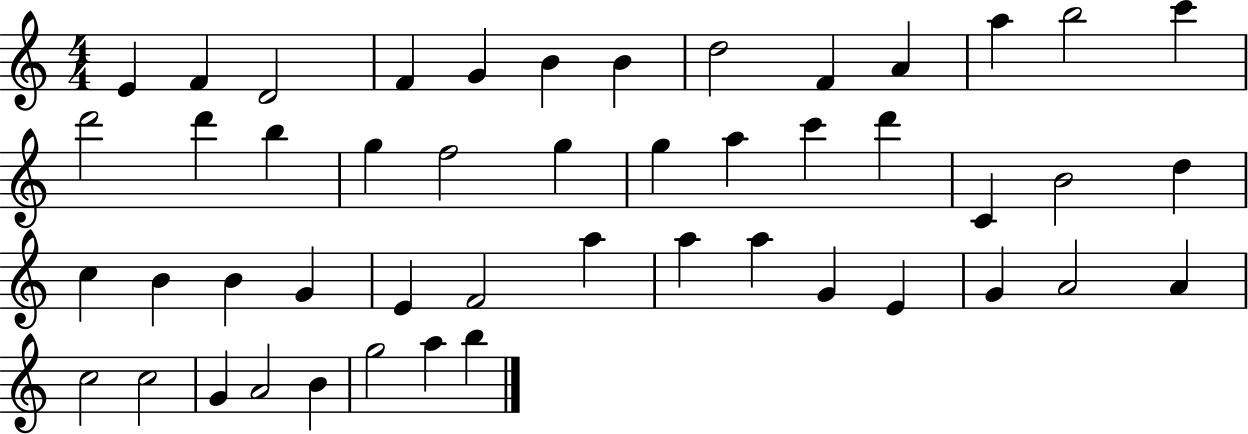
{
  \clef treble
  \numericTimeSignature
  \time 4/4
  \key c \major
  e'4 f'4 d'2 | f'4 g'4 b'4 b'4 | d''2 f'4 a'4 | a''4 b''2 c'''4 | \break d'''2 d'''4 b''4 | g''4 f''2 g''4 | g''4 a''4 c'''4 d'''4 | c'4 b'2 d''4 | \break c''4 b'4 b'4 g'4 | e'4 f'2 a''4 | a''4 a''4 g'4 e'4 | g'4 a'2 a'4 | \break c''2 c''2 | g'4 a'2 b'4 | g''2 a''4 b''4 | \bar "|."
}